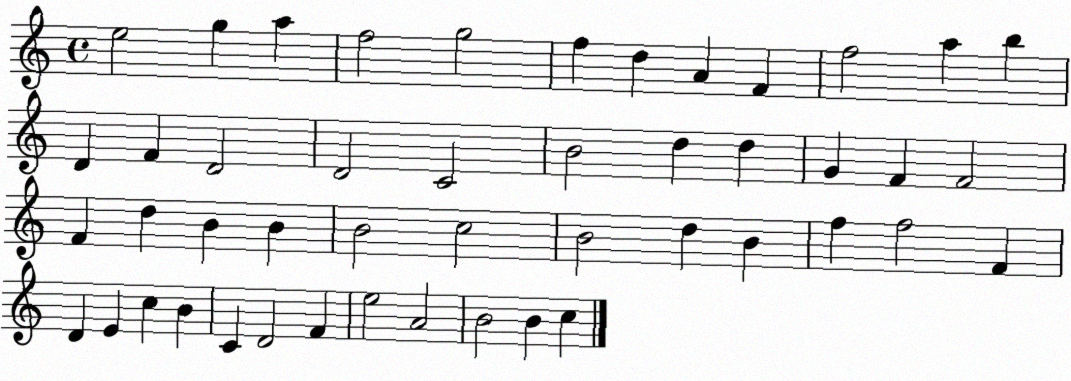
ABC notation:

X:1
T:
M:C
L:1/8
K:C
e4 g2 a2 | f4 g4 | f2 d2 A2 F2 | f4 a2 b2 |
D2 F2 D4 | D4 C4 | B4 d2 d2 | G2 F2 F4 |
F2 d2 B2 B2 | B4 c4 | B4 d2 B2 | f2 f4 F2 |
D2 E2 c2 B2 | C2 D4 F2 | e4 A4 | B4 B2 c2 |]